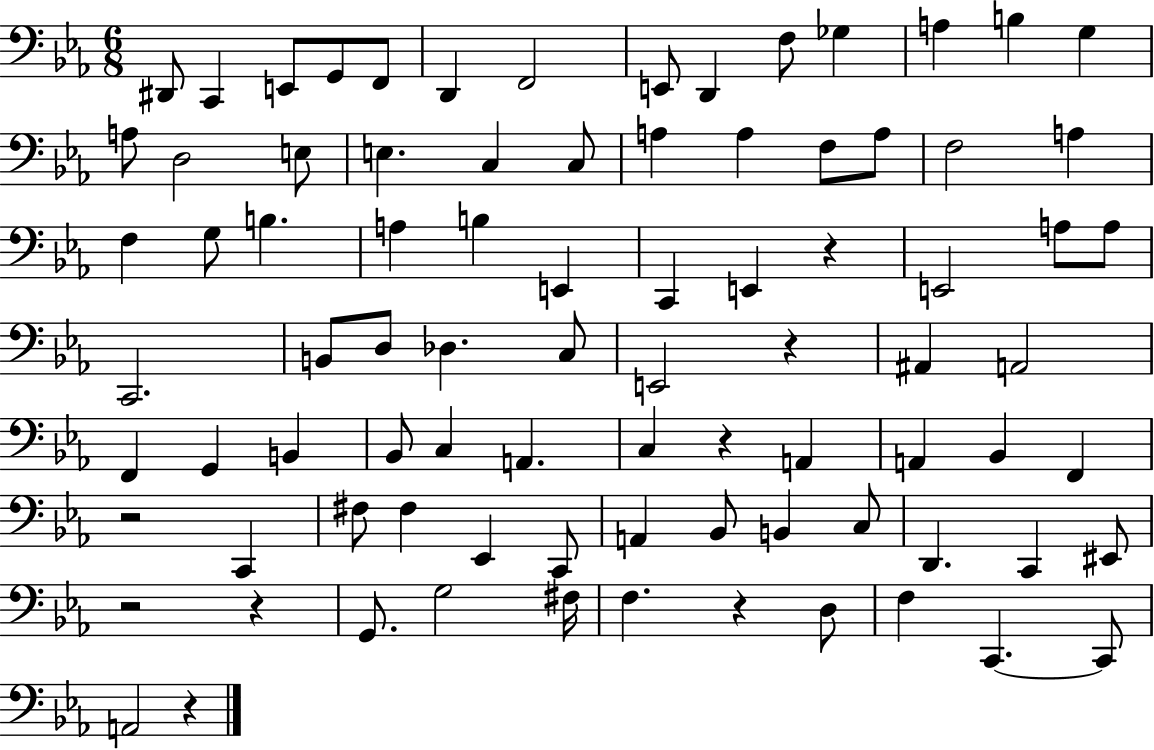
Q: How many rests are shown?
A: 8